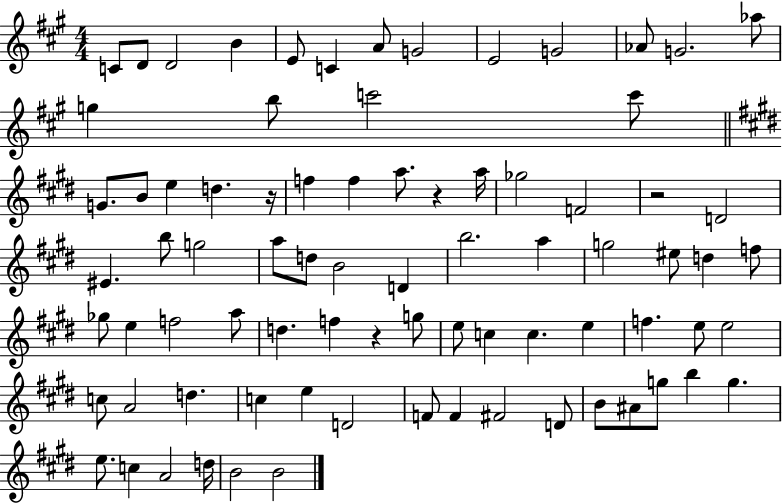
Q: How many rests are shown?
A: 4